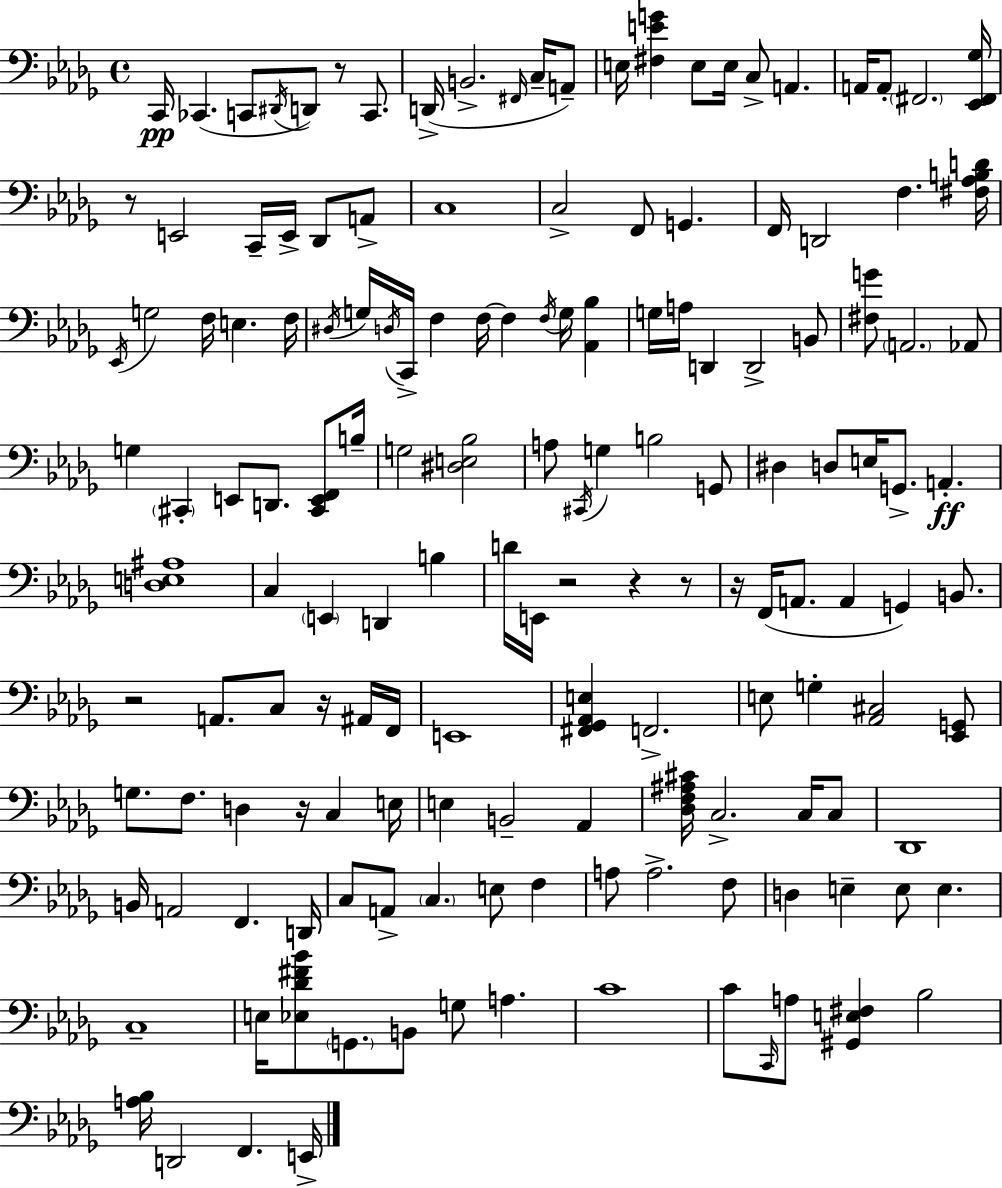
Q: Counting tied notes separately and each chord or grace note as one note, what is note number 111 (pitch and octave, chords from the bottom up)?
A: Db2